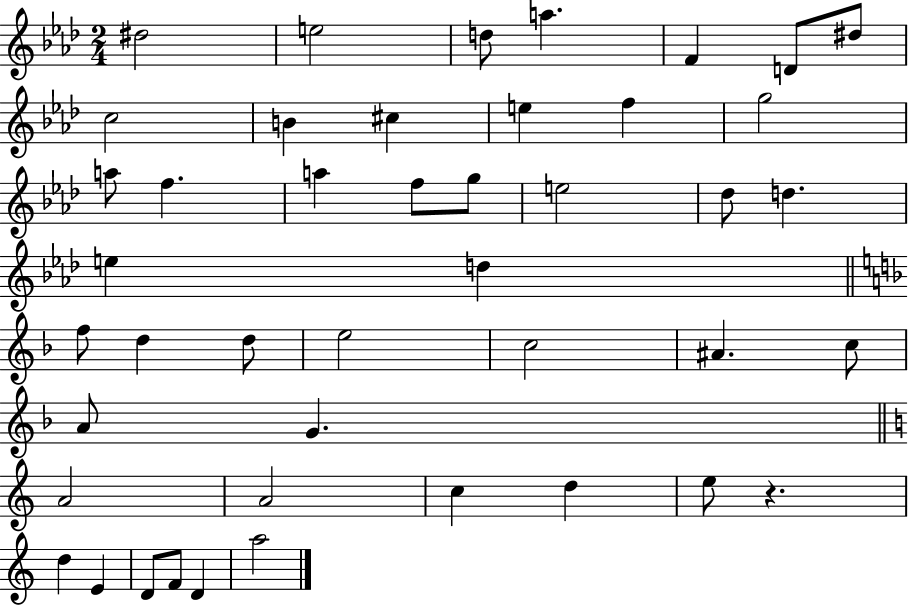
X:1
T:
M:2/4
L:1/8
K:Ab
^d4 | =e4 | =d =a3 | F2 =D ^d |
c4 | =B2 ^c2 | =e2 f2 | g4 |
=a f3 | =a2 f g | =e4 | d =d3 |
=e2 =d2 ||
K:F
f d2 d | e4 | c4 | ^A3 c |
A G3 ||
K:C
A4 | A4 | c2 d2 | e z3 |
d2 E2 | D F D2 | a4 |]